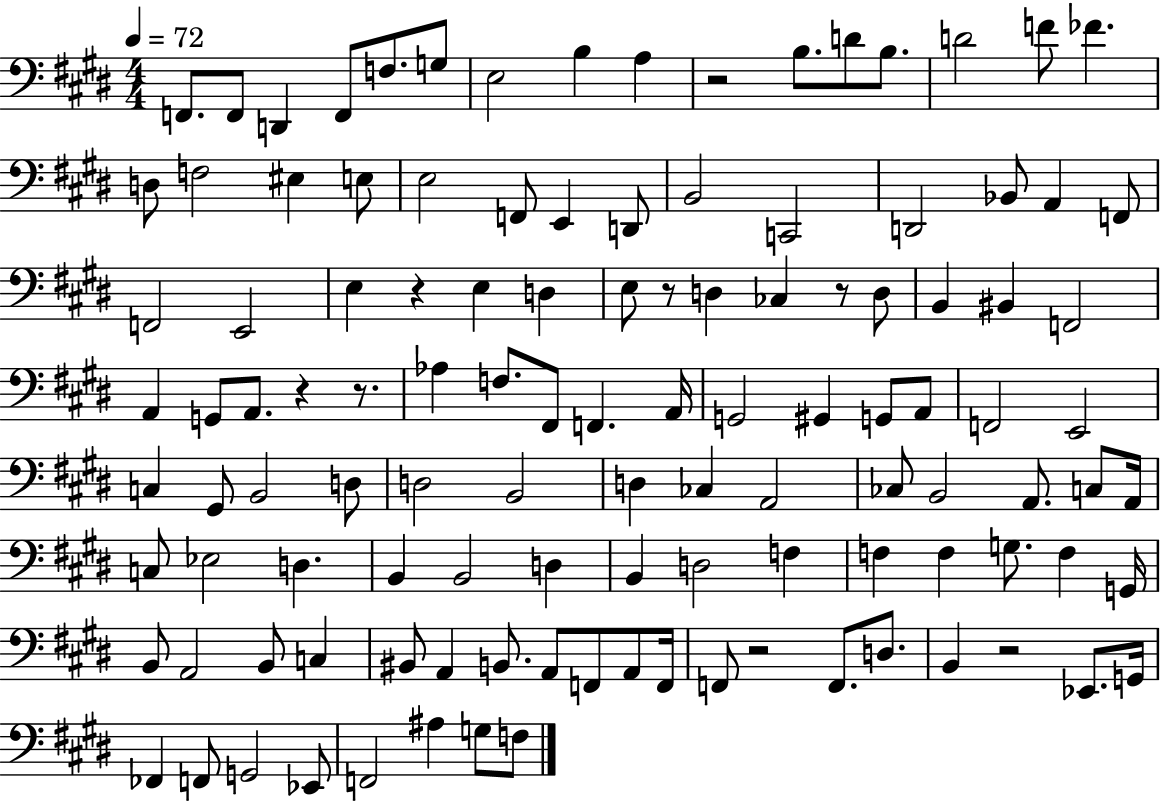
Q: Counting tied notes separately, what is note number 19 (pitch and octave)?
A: E3